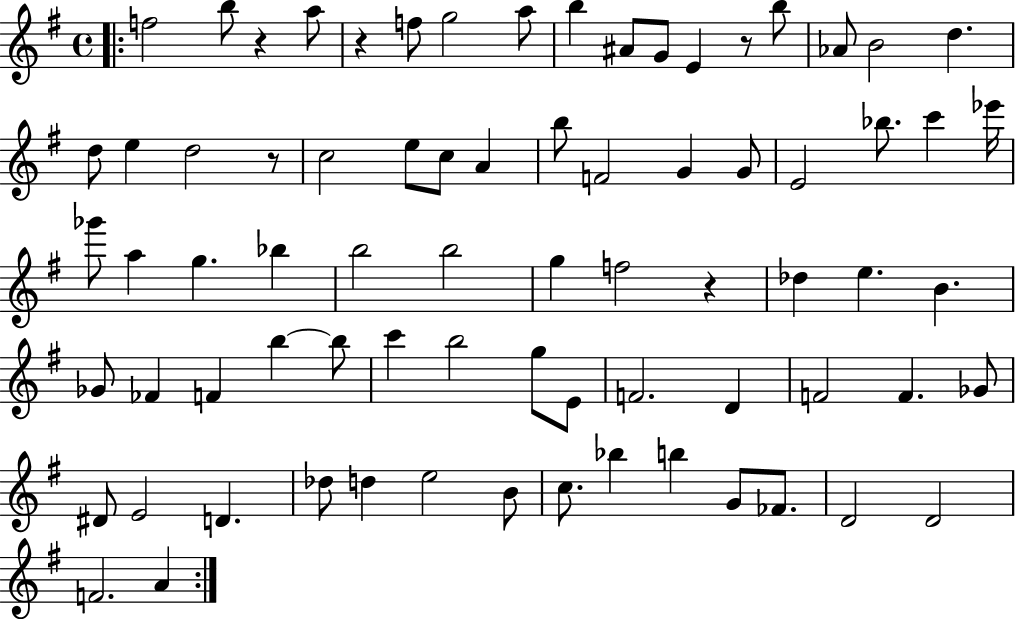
{
  \clef treble
  \time 4/4
  \defaultTimeSignature
  \key g \major
  \repeat volta 2 { \bar ".|:" f''2 b''8 r4 a''8 | r4 f''8 g''2 a''8 | b''4 ais'8 g'8 e'4 r8 b''8 | aes'8 b'2 d''4. | \break d''8 e''4 d''2 r8 | c''2 e''8 c''8 a'4 | b''8 f'2 g'4 g'8 | e'2 bes''8. c'''4 ees'''16 | \break ges'''8 a''4 g''4. bes''4 | b''2 b''2 | g''4 f''2 r4 | des''4 e''4. b'4. | \break ges'8 fes'4 f'4 b''4~ b''8 | c'''4 b''2 g''8 e'8 | f'2. d'4 | f'2 f'4. ges'8 | \break dis'8 e'2 d'4. | des''8 d''4 e''2 b'8 | c''8. bes''4 b''4 g'8 fes'8. | d'2 d'2 | \break f'2. a'4 | }
}